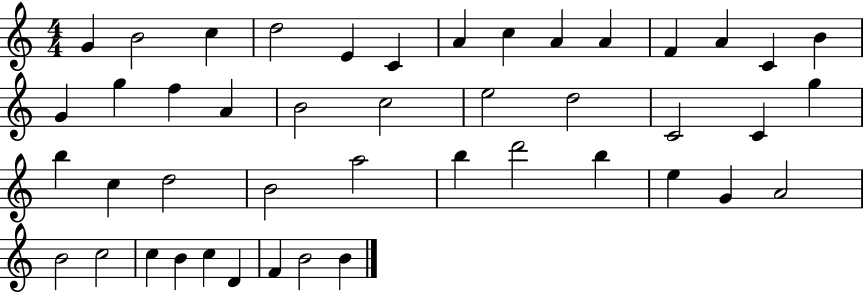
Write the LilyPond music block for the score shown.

{
  \clef treble
  \numericTimeSignature
  \time 4/4
  \key c \major
  g'4 b'2 c''4 | d''2 e'4 c'4 | a'4 c''4 a'4 a'4 | f'4 a'4 c'4 b'4 | \break g'4 g''4 f''4 a'4 | b'2 c''2 | e''2 d''2 | c'2 c'4 g''4 | \break b''4 c''4 d''2 | b'2 a''2 | b''4 d'''2 b''4 | e''4 g'4 a'2 | \break b'2 c''2 | c''4 b'4 c''4 d'4 | f'4 b'2 b'4 | \bar "|."
}